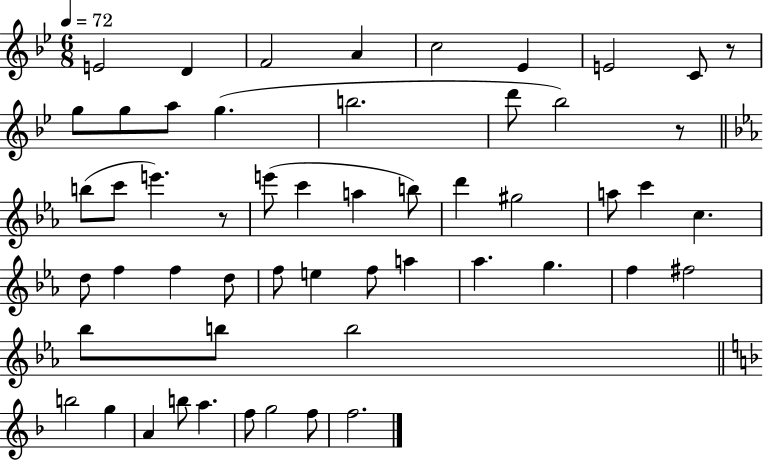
X:1
T:
M:6/8
L:1/8
Q:1/4=72
K:Bb
=E4 D2 | F4 A2 | c4 E2 | =E4 C z |
g g a (g3 | =b6 | d' b4) z ||
K:Eb
(=b c' =e'3) z | (=e' c'2 =a2 =b) | d'2 ^g4 | =a c'2 c3 |
d f2 f2 d | f =e2 f =a2 | a3 g3 | f2 ^f4 |
b =b =b4 ||
K:F
=b4 g2 | A2 =b a3 | f g4 f | f6 |]